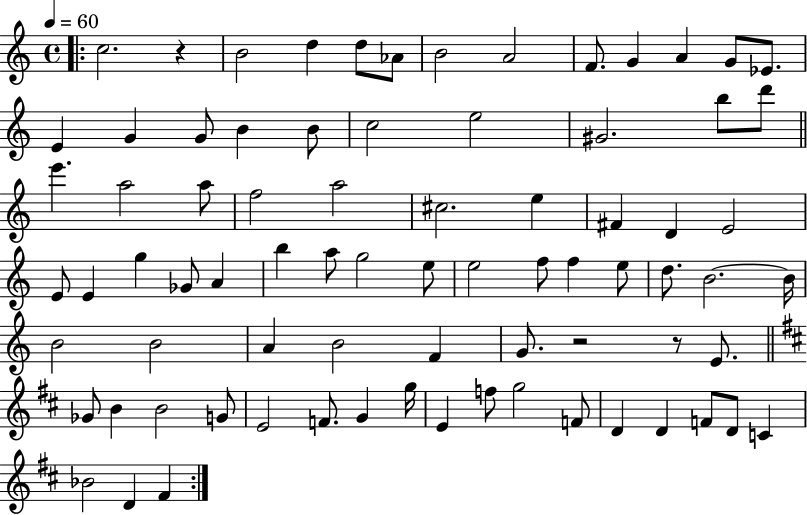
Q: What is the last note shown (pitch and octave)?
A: F#4